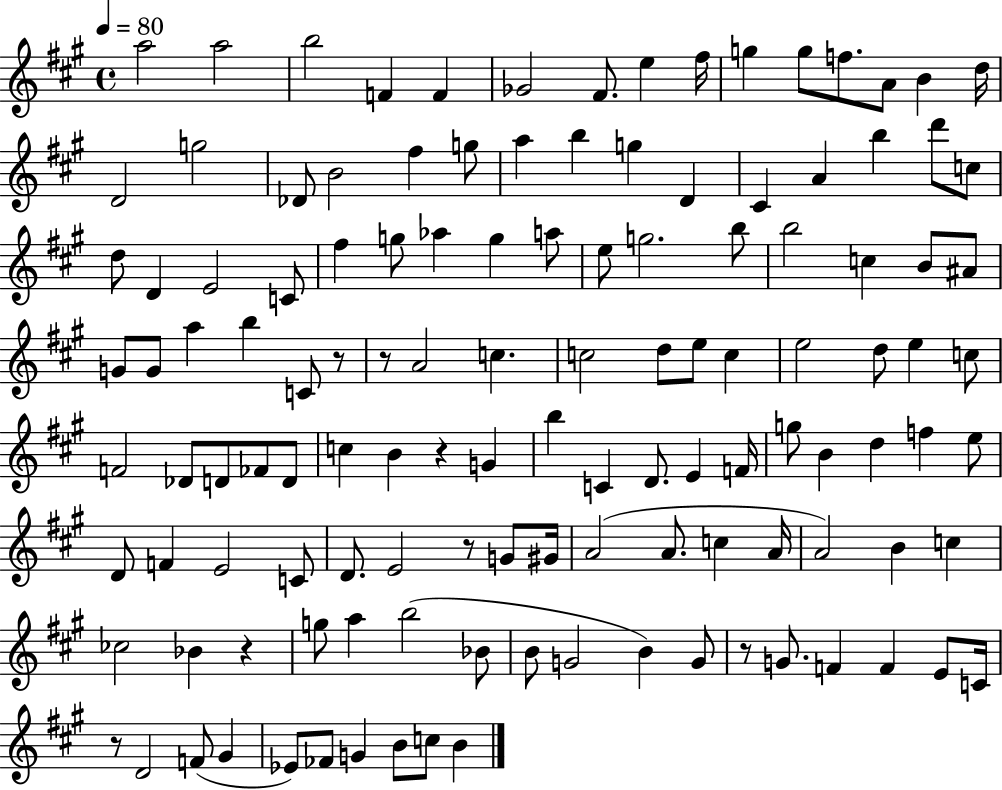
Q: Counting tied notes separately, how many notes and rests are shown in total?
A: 125